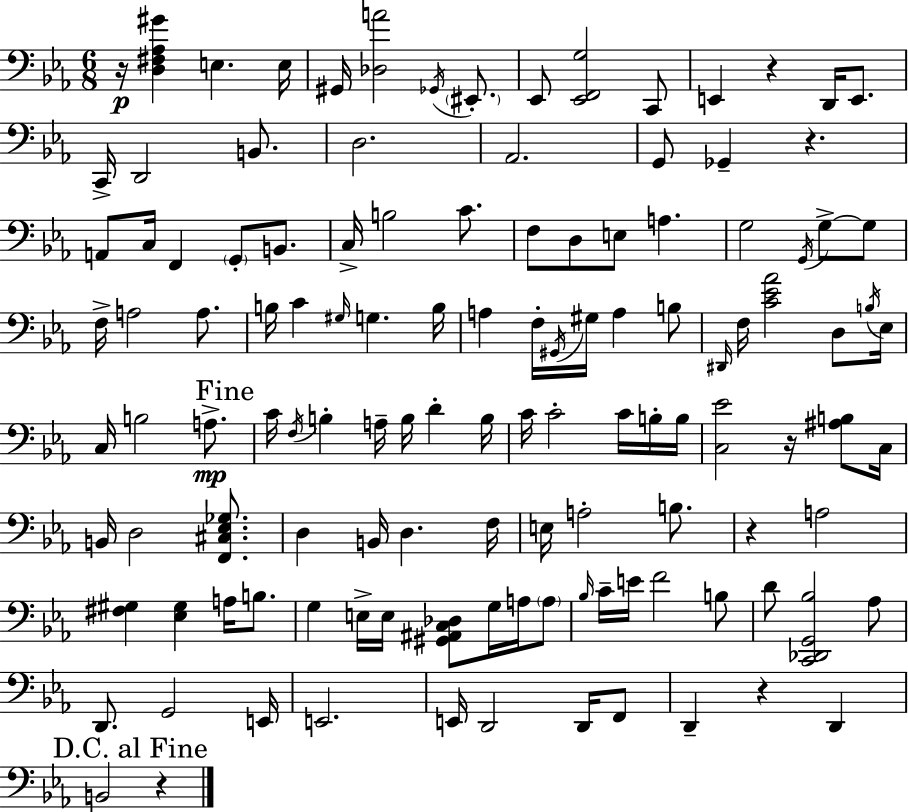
R/s [D3,F#3,Ab3,G#4]/q E3/q. E3/s G#2/s [Db3,A4]/h {Gb2/s} E#2/e. Eb2/e [Eb2,F2,G3]/h C2/e E2/q R/q D2/s E2/e. C2/s D2/h B2/e. D3/h. Ab2/h. G2/e Gb2/q R/q. A2/e C3/s F2/q G2/e B2/e. C3/s B3/h C4/e. F3/e D3/e E3/e A3/q. G3/h {G2/s} G3/e G3/e F3/s A3/h A3/e. B3/s C4/q {G#3/s} G3/q. B3/s A3/q F3/s {G#2/s} G#3/s A3/q B3/e {D#2/s} F3/s [C4,Eb4,Ab4]/h D3/e {B3/s} Eb3/s C3/s B3/h A3/e. C4/s {F3/s} B3/q A3/s B3/s D4/q B3/s C4/s C4/h C4/s B3/s B3/s [C3,Eb4]/h R/s [A#3,B3]/e C3/s B2/s D3/h [F2,C#3,Eb3,Gb3]/e. D3/q B2/s D3/q. F3/s E3/s A3/h B3/e. R/q A3/h [F#3,G#3]/q [Eb3,G#3]/q A3/s B3/e. G3/q E3/s E3/s [G#2,A#2,C3,Db3]/e G3/s A3/s A3/e {Bb3/s} C4/s E4/s F4/h B3/e D4/e [C2,Db2,G2,Bb3]/h Ab3/e D2/e. G2/h E2/s E2/h. E2/s D2/h D2/s F2/e D2/q R/q D2/q B2/h R/q